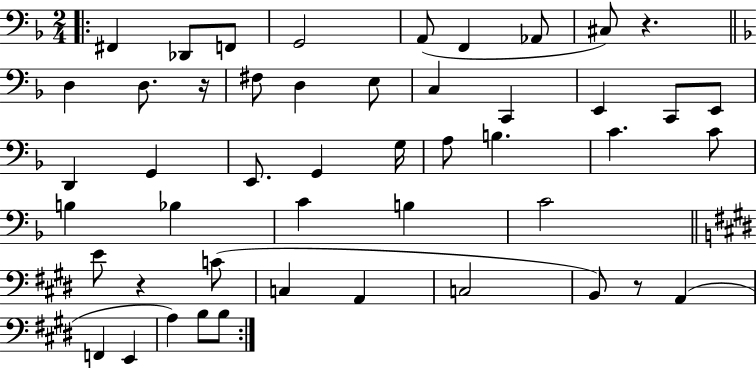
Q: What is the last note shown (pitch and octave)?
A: B3